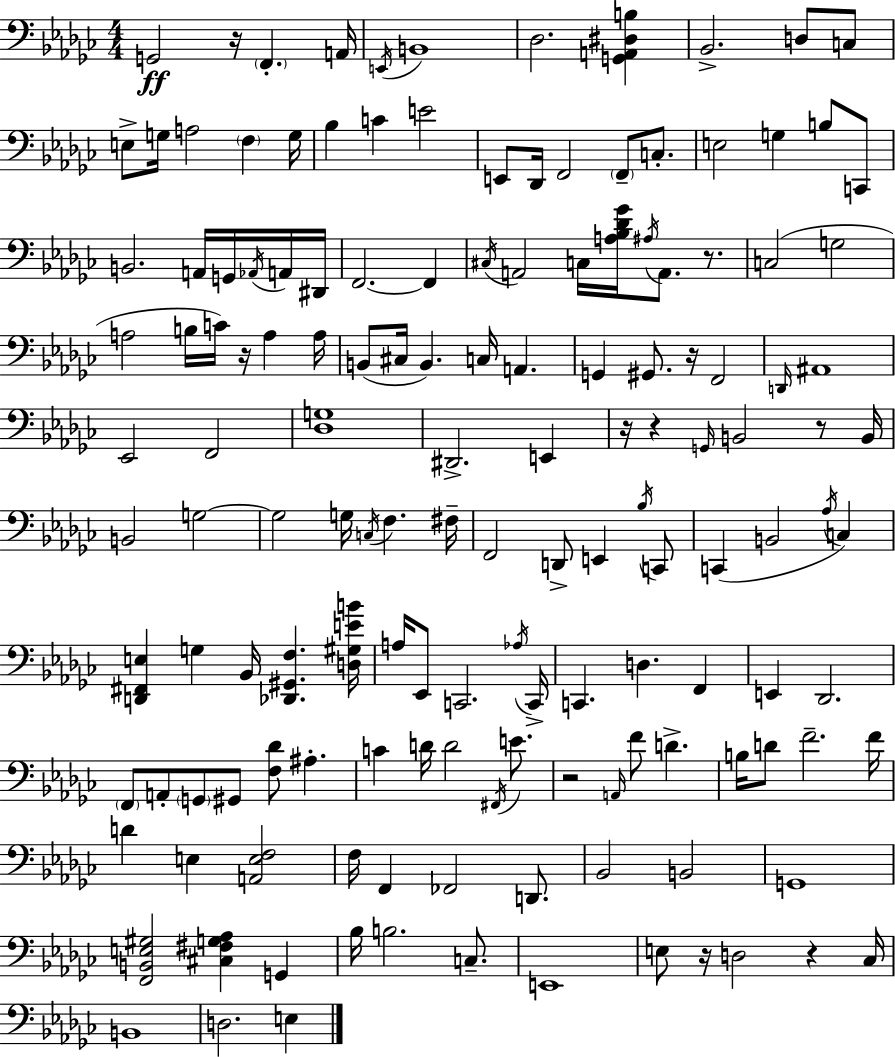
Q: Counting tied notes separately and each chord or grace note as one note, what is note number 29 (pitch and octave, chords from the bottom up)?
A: A2